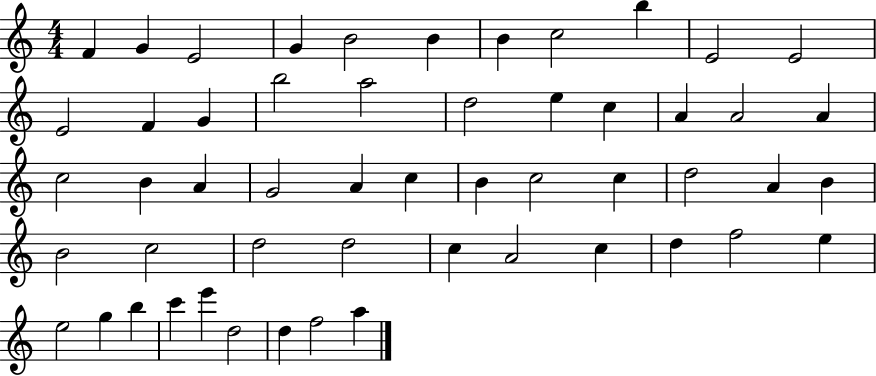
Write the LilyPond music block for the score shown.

{
  \clef treble
  \numericTimeSignature
  \time 4/4
  \key c \major
  f'4 g'4 e'2 | g'4 b'2 b'4 | b'4 c''2 b''4 | e'2 e'2 | \break e'2 f'4 g'4 | b''2 a''2 | d''2 e''4 c''4 | a'4 a'2 a'4 | \break c''2 b'4 a'4 | g'2 a'4 c''4 | b'4 c''2 c''4 | d''2 a'4 b'4 | \break b'2 c''2 | d''2 d''2 | c''4 a'2 c''4 | d''4 f''2 e''4 | \break e''2 g''4 b''4 | c'''4 e'''4 d''2 | d''4 f''2 a''4 | \bar "|."
}